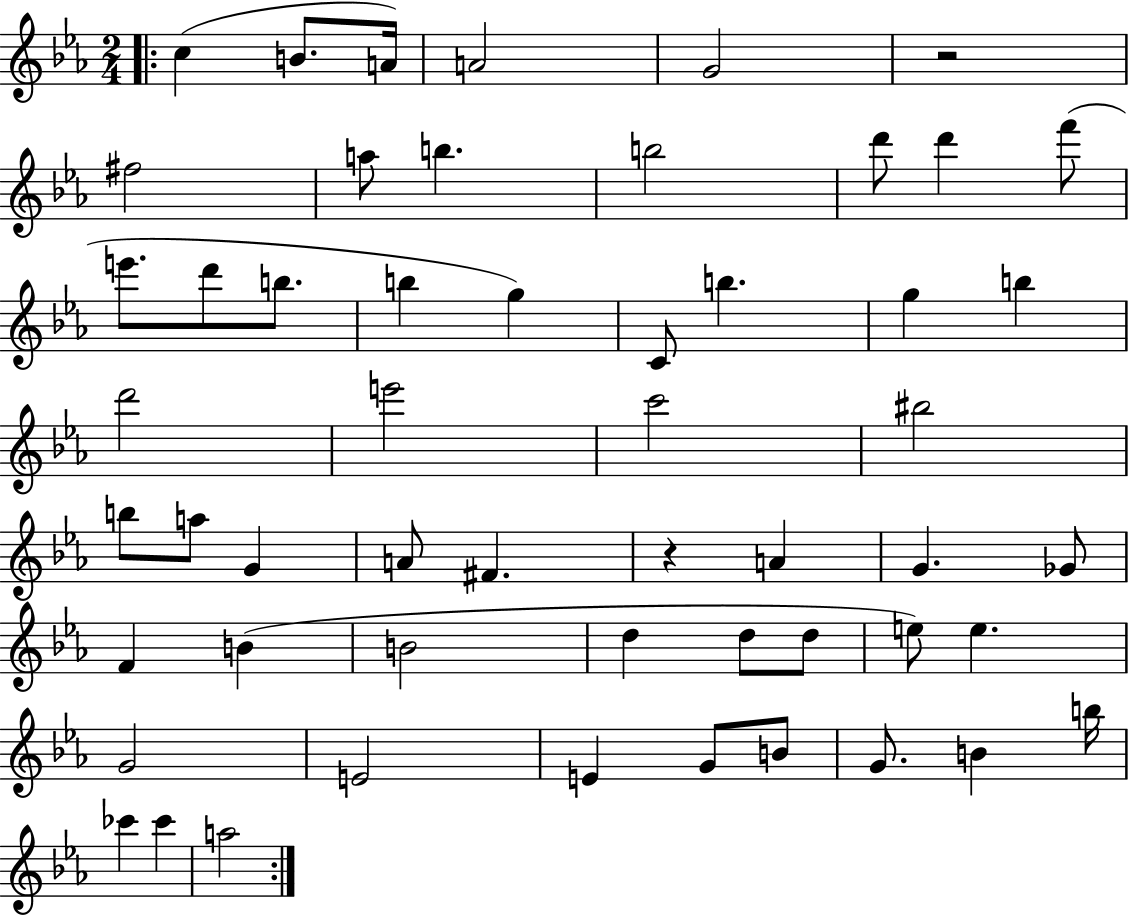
C5/q B4/e. A4/s A4/h G4/h R/h F#5/h A5/e B5/q. B5/h D6/e D6/q F6/e E6/e. D6/e B5/e. B5/q G5/q C4/e B5/q. G5/q B5/q D6/h E6/h C6/h B#5/h B5/e A5/e G4/q A4/e F#4/q. R/q A4/q G4/q. Gb4/e F4/q B4/q B4/h D5/q D5/e D5/e E5/e E5/q. G4/h E4/h E4/q G4/e B4/e G4/e. B4/q B5/s Cb6/q Cb6/q A5/h